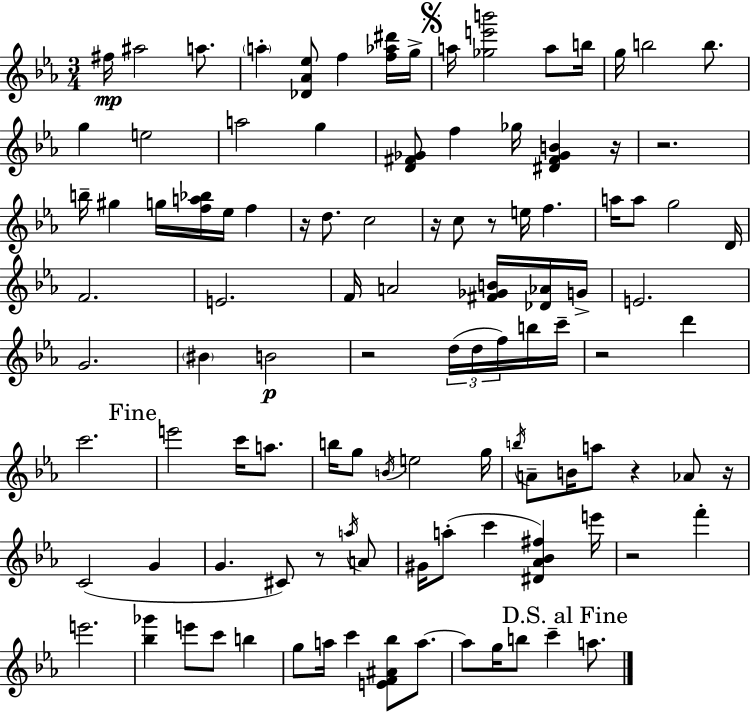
{
  \clef treble
  \numericTimeSignature
  \time 3/4
  \key c \minor
  fis''16\mp ais''2 a''8. | \parenthesize a''4-. <des' aes' ees''>8 f''4 <f'' aes'' dis'''>16 g''16-> | \mark \markup { \musicglyph "scripts.segno" } a''16 <ges'' e''' b'''>2 a''8 b''16 | g''16 b''2 b''8. | \break g''4 e''2 | a''2 g''4 | <d' fis' ges'>8 f''4 ges''16 <dis' fis' ges' b'>4 r16 | r2. | \break b''16-- gis''4 g''16 <f'' a'' bes''>16 ees''16 f''4 | r16 d''8. c''2 | r16 c''8 r8 e''16 f''4. | a''16 a''8 g''2 d'16 | \break f'2. | e'2. | f'16 a'2 <fis' ges' b'>16 <des' aes'>16 g'16-> | e'2. | \break g'2. | \parenthesize bis'4 b'2\p | r2 \tuplet 3/2 { d''16( d''16 f''16) } b''16 c'''16-- | r2 d'''4 | \break c'''2. | \once \override Score.RehearsalMark.break-visibility = #begin-of-line-invisible \once \override Score.RehearsalMark.self-alignment-X = #RIGHT \mark "Fine" e'''2 c'''16 a''8. | b''16 g''8 \acciaccatura { b'16 } e''2 g''16 | \acciaccatura { b''16 } a'8-- b'16 a''8 r4 aes'8 r16 | \break c'2( g'4 | g'4. cis'8) r8 \acciaccatura { a''16 } a'8 | gis'16 a''8-.( c'''4 <dis' aes' bes' fis''>4) e'''16 | r2 f'''4-. | \break e'''2. | <bes'' ges'''>4 e'''8 c'''8 b''4 | g''8 a''16 c'''4 <e' f' ais' bes''>8 a''8.~ | a''8 g''16 b''8 c'''4-- a''8. | \break \once \override Score.RehearsalMark.break-visibility = #begin-of-line-invisible \once \override Score.RehearsalMark.self-alignment-X = #RIGHT \mark "D.S. al Fine" \bar "|."
}